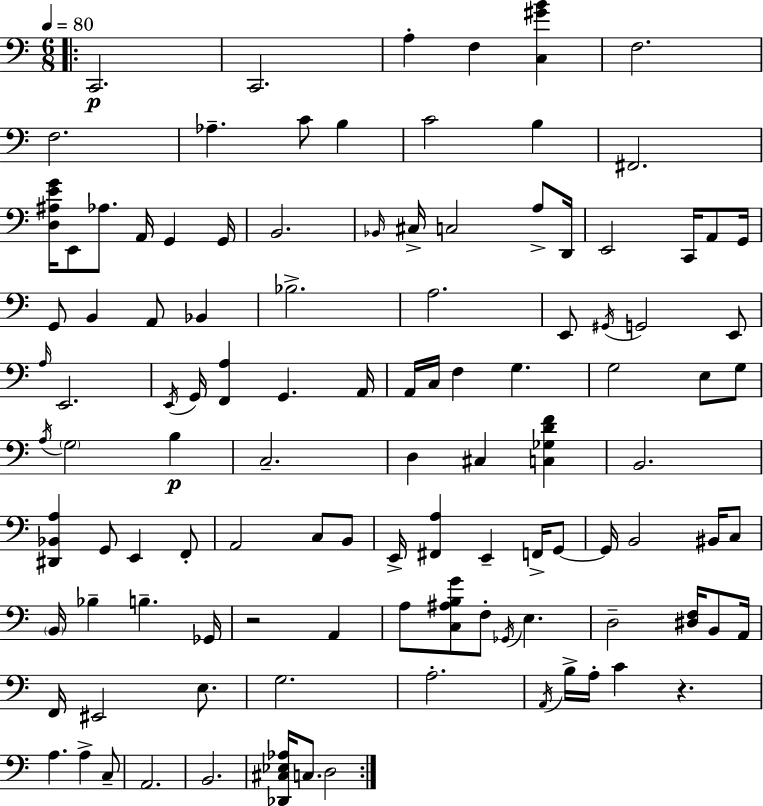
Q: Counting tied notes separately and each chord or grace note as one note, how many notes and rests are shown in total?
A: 110